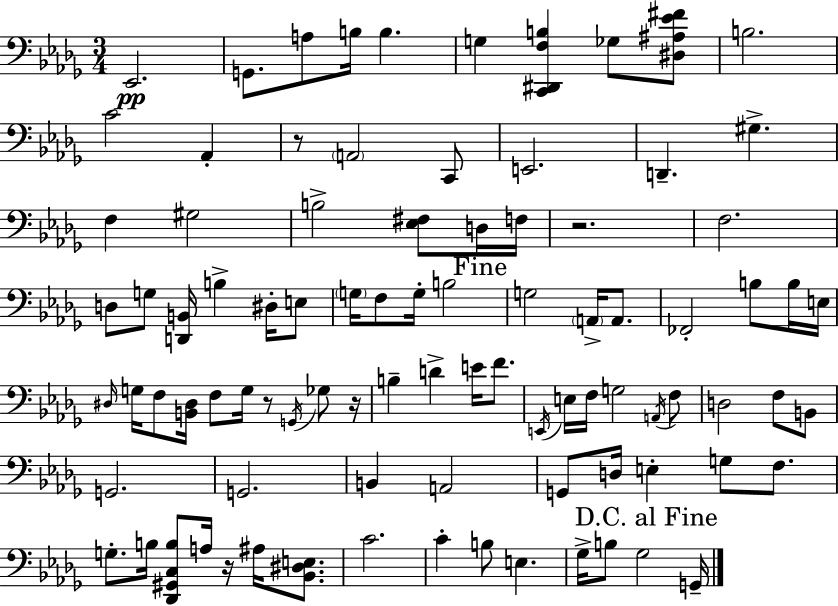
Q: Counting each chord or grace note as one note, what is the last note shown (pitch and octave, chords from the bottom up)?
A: G2